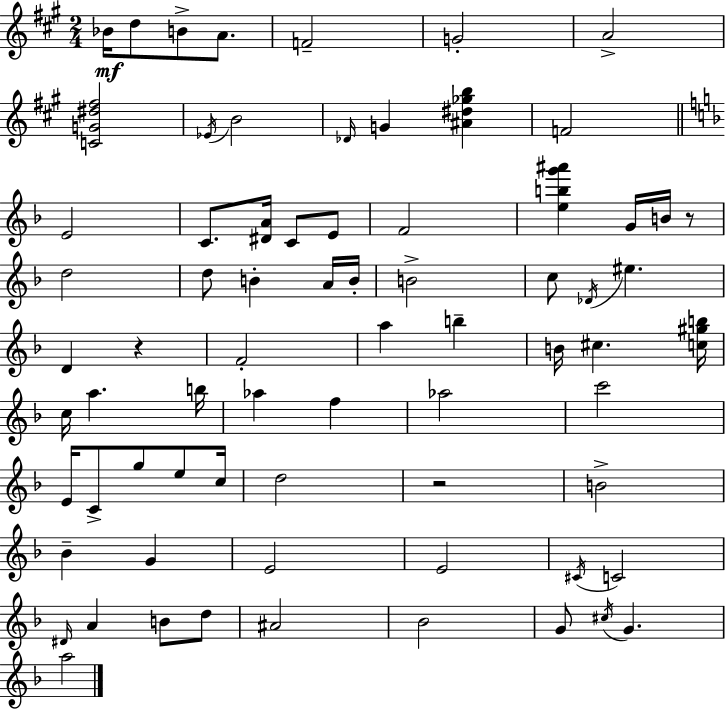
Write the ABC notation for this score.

X:1
T:
M:2/4
L:1/8
K:A
!mf!_B/2 d !accent!=B A3/2 | !tenuto!=F4 | .=G4 | !accent!A4 |
[=C=G^df]4 | {/_E/2} B4 | {_D/2} =G2 [^A^d_gb]2 | =F4 ||
K:F
E4 | C3/2 [^DA]/2 C E | F4 | [e=bg'^a']2 G/2 =B/2 z |
d4 | d .=B2 A/2 .=B/2 | !accent!=B4 | c {/_D/2} ^e3 |
D2 z2 | .F4 | a2 !tenuto!=b2 | =B/2 ^c3 [=c^g=b]/2 |
c/2 a3 =b/2 | _a2 f2 | _a4 | c'4 |
E/2 !accent!C g e c/2 | d4 | z4 | !accent!=B4 |
!tenuto!B2 G2 | E4 | E4 | {/^C/2} =C4 |
{^D/2} A2 =B =d | ^A4 | B4 | G {/^c/2} G3 |
a4 |]